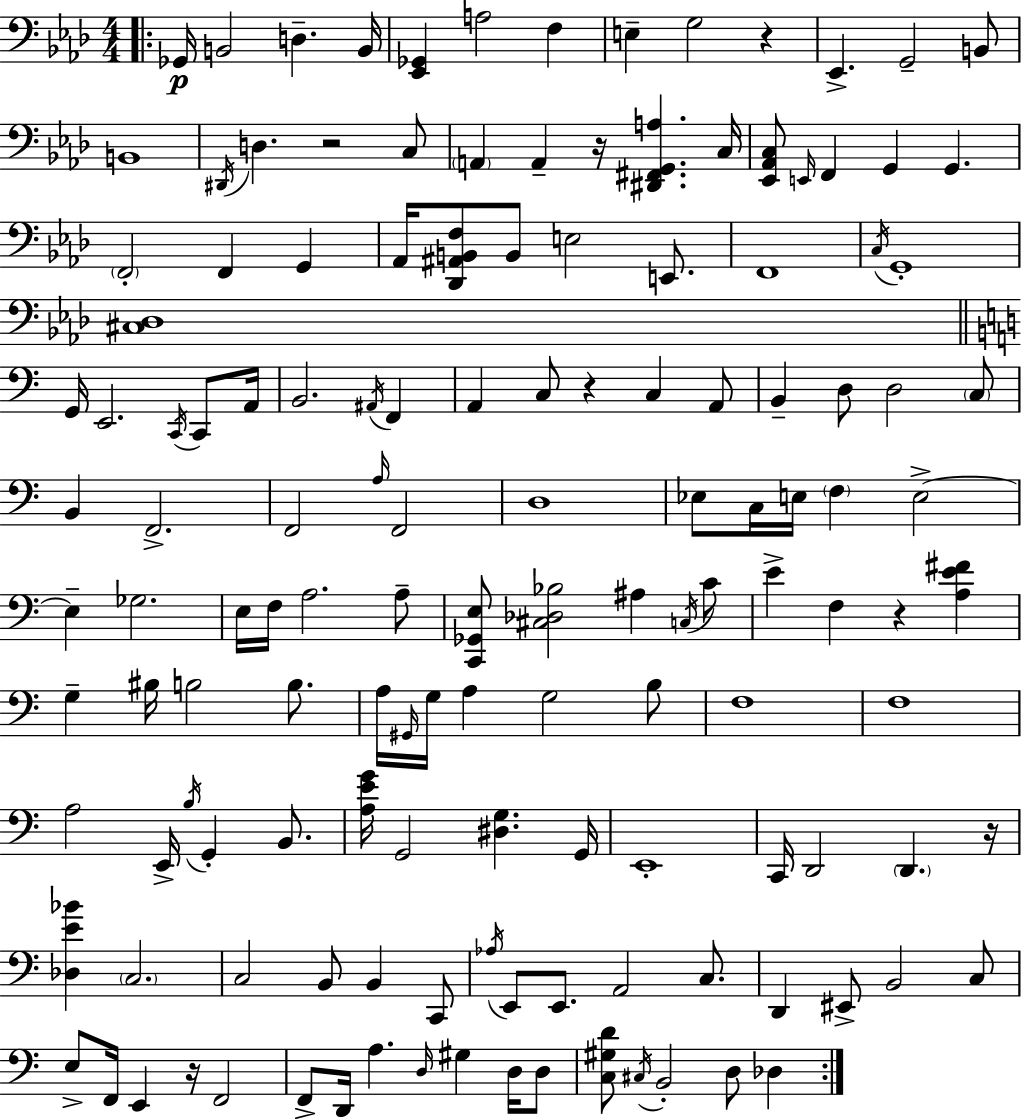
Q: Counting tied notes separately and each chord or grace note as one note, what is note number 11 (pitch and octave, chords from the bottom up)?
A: G2